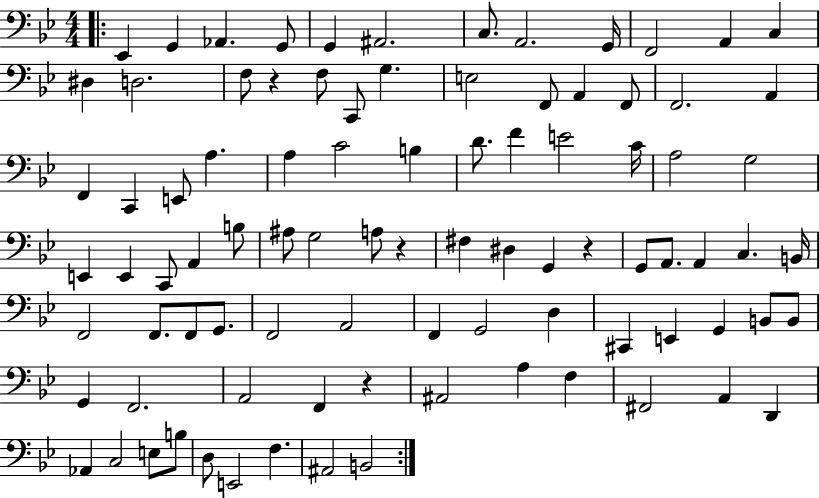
Eb2/q G2/q Ab2/q. G2/e G2/q A#2/h. C3/e. A2/h. G2/s F2/h A2/q C3/q D#3/q D3/h. F3/e R/q F3/e C2/e G3/q. E3/h F2/e A2/q F2/e F2/h. A2/q F2/q C2/q E2/e A3/q. A3/q C4/h B3/q D4/e. F4/q E4/h C4/s A3/h G3/h E2/q E2/q C2/e A2/q B3/e A#3/e G3/h A3/e R/q F#3/q D#3/q G2/q R/q G2/e A2/e. A2/q C3/q. B2/s F2/h F2/e. F2/e G2/e. F2/h A2/h F2/q G2/h D3/q C#2/q E2/q G2/q B2/e B2/e G2/q F2/h. A2/h F2/q R/q A#2/h A3/q F3/q F#2/h A2/q D2/q Ab2/q C3/h E3/e B3/e D3/e E2/h F3/q. A#2/h B2/h